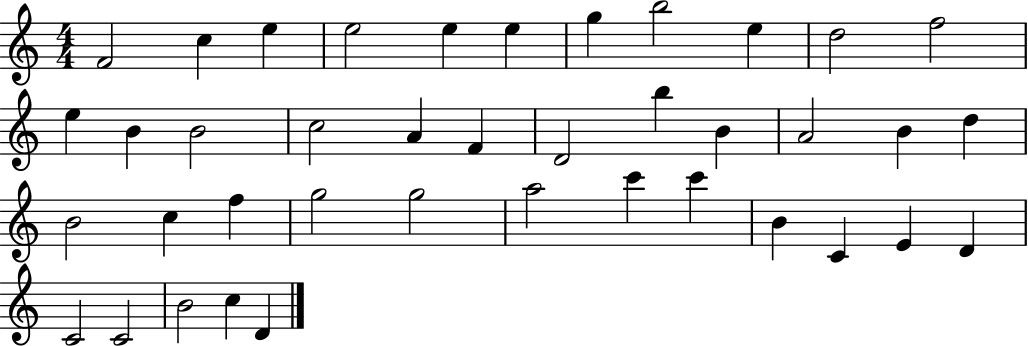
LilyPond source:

{
  \clef treble
  \numericTimeSignature
  \time 4/4
  \key c \major
  f'2 c''4 e''4 | e''2 e''4 e''4 | g''4 b''2 e''4 | d''2 f''2 | \break e''4 b'4 b'2 | c''2 a'4 f'4 | d'2 b''4 b'4 | a'2 b'4 d''4 | \break b'2 c''4 f''4 | g''2 g''2 | a''2 c'''4 c'''4 | b'4 c'4 e'4 d'4 | \break c'2 c'2 | b'2 c''4 d'4 | \bar "|."
}